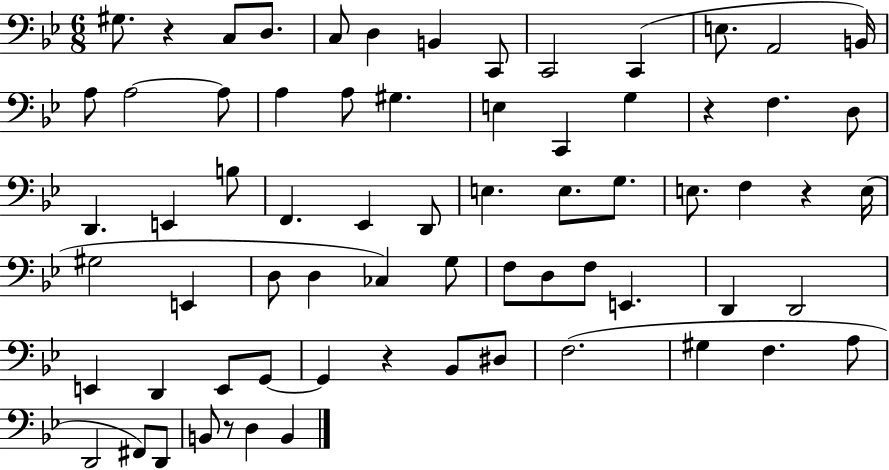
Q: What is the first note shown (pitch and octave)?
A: G#3